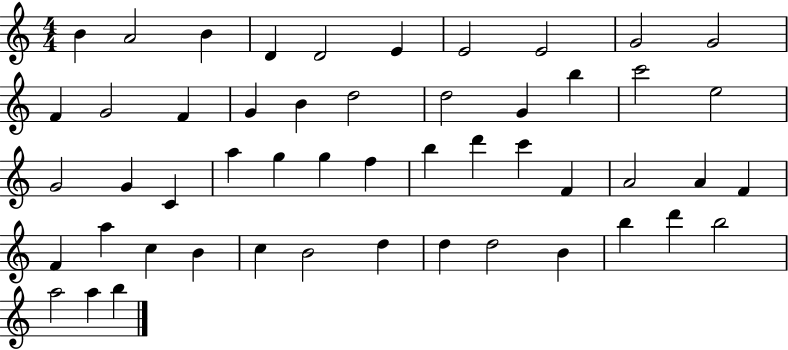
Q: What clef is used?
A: treble